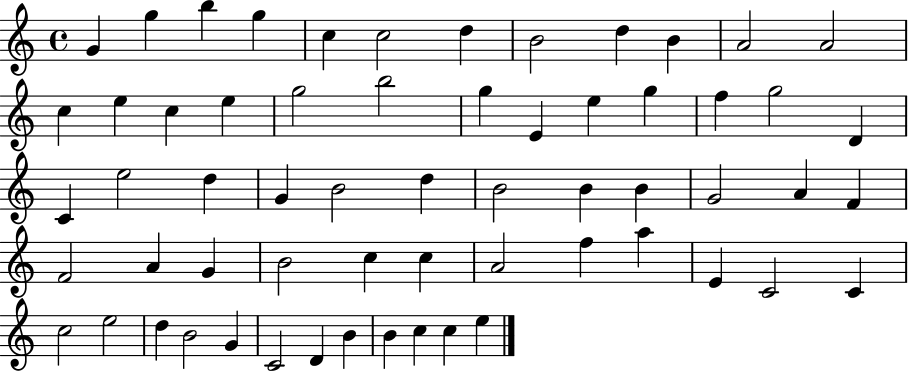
X:1
T:
M:C
L:1/8
K:C
G2 g2 b2 g2 | c2 c4 d2 | B4 d2 B2 | A4 A4 |
c2 e2 c2 e2 | g4 b4 | g2 E2 e2 g2 | f2 g4 D2 |
C2 e4 d2 | G2 B4 d2 | B4 B2 B2 | G4 A2 F2 |
F4 A2 G2 | B4 c2 c2 | A4 f2 a2 | E2 C4 C2 |
c4 e4 | d2 B4 G2 | C4 D2 B2 | B2 c2 c2 e2 |]